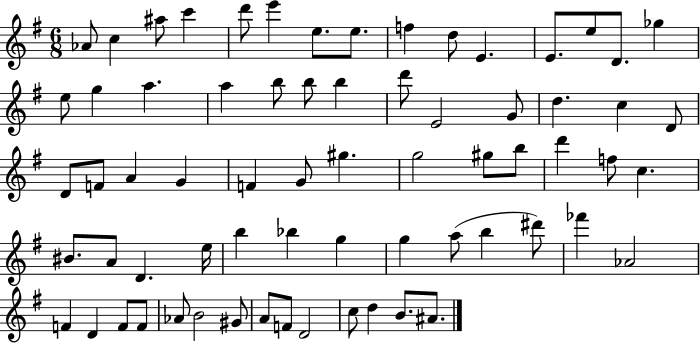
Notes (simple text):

Ab4/e C5/q A#5/e C6/q D6/e E6/q E5/e. E5/e. F5/q D5/e E4/q. E4/e. E5/e D4/e. Gb5/q E5/e G5/q A5/q. A5/q B5/e B5/e B5/q D6/e E4/h G4/e D5/q. C5/q D4/e D4/e F4/e A4/q G4/q F4/q G4/e G#5/q. G5/h G#5/e B5/e D6/q F5/e C5/q. B#4/e. A4/e D4/q. E5/s B5/q Bb5/q G5/q G5/q A5/e B5/q D#6/e Fb6/q Ab4/h F4/q D4/q F4/e F4/e Ab4/e B4/h G#4/e A4/e F4/e D4/h C5/e D5/q B4/e. A#4/e.